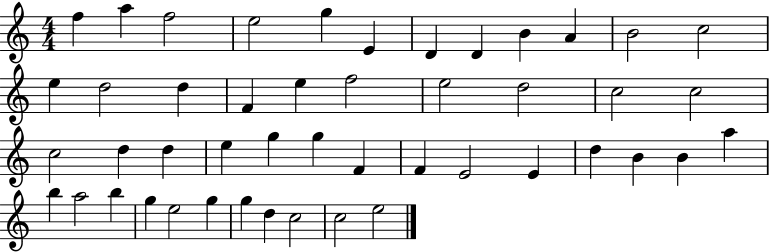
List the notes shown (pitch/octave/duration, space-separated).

F5/q A5/q F5/h E5/h G5/q E4/q D4/q D4/q B4/q A4/q B4/h C5/h E5/q D5/h D5/q F4/q E5/q F5/h E5/h D5/h C5/h C5/h C5/h D5/q D5/q E5/q G5/q G5/q F4/q F4/q E4/h E4/q D5/q B4/q B4/q A5/q B5/q A5/h B5/q G5/q E5/h G5/q G5/q D5/q C5/h C5/h E5/h